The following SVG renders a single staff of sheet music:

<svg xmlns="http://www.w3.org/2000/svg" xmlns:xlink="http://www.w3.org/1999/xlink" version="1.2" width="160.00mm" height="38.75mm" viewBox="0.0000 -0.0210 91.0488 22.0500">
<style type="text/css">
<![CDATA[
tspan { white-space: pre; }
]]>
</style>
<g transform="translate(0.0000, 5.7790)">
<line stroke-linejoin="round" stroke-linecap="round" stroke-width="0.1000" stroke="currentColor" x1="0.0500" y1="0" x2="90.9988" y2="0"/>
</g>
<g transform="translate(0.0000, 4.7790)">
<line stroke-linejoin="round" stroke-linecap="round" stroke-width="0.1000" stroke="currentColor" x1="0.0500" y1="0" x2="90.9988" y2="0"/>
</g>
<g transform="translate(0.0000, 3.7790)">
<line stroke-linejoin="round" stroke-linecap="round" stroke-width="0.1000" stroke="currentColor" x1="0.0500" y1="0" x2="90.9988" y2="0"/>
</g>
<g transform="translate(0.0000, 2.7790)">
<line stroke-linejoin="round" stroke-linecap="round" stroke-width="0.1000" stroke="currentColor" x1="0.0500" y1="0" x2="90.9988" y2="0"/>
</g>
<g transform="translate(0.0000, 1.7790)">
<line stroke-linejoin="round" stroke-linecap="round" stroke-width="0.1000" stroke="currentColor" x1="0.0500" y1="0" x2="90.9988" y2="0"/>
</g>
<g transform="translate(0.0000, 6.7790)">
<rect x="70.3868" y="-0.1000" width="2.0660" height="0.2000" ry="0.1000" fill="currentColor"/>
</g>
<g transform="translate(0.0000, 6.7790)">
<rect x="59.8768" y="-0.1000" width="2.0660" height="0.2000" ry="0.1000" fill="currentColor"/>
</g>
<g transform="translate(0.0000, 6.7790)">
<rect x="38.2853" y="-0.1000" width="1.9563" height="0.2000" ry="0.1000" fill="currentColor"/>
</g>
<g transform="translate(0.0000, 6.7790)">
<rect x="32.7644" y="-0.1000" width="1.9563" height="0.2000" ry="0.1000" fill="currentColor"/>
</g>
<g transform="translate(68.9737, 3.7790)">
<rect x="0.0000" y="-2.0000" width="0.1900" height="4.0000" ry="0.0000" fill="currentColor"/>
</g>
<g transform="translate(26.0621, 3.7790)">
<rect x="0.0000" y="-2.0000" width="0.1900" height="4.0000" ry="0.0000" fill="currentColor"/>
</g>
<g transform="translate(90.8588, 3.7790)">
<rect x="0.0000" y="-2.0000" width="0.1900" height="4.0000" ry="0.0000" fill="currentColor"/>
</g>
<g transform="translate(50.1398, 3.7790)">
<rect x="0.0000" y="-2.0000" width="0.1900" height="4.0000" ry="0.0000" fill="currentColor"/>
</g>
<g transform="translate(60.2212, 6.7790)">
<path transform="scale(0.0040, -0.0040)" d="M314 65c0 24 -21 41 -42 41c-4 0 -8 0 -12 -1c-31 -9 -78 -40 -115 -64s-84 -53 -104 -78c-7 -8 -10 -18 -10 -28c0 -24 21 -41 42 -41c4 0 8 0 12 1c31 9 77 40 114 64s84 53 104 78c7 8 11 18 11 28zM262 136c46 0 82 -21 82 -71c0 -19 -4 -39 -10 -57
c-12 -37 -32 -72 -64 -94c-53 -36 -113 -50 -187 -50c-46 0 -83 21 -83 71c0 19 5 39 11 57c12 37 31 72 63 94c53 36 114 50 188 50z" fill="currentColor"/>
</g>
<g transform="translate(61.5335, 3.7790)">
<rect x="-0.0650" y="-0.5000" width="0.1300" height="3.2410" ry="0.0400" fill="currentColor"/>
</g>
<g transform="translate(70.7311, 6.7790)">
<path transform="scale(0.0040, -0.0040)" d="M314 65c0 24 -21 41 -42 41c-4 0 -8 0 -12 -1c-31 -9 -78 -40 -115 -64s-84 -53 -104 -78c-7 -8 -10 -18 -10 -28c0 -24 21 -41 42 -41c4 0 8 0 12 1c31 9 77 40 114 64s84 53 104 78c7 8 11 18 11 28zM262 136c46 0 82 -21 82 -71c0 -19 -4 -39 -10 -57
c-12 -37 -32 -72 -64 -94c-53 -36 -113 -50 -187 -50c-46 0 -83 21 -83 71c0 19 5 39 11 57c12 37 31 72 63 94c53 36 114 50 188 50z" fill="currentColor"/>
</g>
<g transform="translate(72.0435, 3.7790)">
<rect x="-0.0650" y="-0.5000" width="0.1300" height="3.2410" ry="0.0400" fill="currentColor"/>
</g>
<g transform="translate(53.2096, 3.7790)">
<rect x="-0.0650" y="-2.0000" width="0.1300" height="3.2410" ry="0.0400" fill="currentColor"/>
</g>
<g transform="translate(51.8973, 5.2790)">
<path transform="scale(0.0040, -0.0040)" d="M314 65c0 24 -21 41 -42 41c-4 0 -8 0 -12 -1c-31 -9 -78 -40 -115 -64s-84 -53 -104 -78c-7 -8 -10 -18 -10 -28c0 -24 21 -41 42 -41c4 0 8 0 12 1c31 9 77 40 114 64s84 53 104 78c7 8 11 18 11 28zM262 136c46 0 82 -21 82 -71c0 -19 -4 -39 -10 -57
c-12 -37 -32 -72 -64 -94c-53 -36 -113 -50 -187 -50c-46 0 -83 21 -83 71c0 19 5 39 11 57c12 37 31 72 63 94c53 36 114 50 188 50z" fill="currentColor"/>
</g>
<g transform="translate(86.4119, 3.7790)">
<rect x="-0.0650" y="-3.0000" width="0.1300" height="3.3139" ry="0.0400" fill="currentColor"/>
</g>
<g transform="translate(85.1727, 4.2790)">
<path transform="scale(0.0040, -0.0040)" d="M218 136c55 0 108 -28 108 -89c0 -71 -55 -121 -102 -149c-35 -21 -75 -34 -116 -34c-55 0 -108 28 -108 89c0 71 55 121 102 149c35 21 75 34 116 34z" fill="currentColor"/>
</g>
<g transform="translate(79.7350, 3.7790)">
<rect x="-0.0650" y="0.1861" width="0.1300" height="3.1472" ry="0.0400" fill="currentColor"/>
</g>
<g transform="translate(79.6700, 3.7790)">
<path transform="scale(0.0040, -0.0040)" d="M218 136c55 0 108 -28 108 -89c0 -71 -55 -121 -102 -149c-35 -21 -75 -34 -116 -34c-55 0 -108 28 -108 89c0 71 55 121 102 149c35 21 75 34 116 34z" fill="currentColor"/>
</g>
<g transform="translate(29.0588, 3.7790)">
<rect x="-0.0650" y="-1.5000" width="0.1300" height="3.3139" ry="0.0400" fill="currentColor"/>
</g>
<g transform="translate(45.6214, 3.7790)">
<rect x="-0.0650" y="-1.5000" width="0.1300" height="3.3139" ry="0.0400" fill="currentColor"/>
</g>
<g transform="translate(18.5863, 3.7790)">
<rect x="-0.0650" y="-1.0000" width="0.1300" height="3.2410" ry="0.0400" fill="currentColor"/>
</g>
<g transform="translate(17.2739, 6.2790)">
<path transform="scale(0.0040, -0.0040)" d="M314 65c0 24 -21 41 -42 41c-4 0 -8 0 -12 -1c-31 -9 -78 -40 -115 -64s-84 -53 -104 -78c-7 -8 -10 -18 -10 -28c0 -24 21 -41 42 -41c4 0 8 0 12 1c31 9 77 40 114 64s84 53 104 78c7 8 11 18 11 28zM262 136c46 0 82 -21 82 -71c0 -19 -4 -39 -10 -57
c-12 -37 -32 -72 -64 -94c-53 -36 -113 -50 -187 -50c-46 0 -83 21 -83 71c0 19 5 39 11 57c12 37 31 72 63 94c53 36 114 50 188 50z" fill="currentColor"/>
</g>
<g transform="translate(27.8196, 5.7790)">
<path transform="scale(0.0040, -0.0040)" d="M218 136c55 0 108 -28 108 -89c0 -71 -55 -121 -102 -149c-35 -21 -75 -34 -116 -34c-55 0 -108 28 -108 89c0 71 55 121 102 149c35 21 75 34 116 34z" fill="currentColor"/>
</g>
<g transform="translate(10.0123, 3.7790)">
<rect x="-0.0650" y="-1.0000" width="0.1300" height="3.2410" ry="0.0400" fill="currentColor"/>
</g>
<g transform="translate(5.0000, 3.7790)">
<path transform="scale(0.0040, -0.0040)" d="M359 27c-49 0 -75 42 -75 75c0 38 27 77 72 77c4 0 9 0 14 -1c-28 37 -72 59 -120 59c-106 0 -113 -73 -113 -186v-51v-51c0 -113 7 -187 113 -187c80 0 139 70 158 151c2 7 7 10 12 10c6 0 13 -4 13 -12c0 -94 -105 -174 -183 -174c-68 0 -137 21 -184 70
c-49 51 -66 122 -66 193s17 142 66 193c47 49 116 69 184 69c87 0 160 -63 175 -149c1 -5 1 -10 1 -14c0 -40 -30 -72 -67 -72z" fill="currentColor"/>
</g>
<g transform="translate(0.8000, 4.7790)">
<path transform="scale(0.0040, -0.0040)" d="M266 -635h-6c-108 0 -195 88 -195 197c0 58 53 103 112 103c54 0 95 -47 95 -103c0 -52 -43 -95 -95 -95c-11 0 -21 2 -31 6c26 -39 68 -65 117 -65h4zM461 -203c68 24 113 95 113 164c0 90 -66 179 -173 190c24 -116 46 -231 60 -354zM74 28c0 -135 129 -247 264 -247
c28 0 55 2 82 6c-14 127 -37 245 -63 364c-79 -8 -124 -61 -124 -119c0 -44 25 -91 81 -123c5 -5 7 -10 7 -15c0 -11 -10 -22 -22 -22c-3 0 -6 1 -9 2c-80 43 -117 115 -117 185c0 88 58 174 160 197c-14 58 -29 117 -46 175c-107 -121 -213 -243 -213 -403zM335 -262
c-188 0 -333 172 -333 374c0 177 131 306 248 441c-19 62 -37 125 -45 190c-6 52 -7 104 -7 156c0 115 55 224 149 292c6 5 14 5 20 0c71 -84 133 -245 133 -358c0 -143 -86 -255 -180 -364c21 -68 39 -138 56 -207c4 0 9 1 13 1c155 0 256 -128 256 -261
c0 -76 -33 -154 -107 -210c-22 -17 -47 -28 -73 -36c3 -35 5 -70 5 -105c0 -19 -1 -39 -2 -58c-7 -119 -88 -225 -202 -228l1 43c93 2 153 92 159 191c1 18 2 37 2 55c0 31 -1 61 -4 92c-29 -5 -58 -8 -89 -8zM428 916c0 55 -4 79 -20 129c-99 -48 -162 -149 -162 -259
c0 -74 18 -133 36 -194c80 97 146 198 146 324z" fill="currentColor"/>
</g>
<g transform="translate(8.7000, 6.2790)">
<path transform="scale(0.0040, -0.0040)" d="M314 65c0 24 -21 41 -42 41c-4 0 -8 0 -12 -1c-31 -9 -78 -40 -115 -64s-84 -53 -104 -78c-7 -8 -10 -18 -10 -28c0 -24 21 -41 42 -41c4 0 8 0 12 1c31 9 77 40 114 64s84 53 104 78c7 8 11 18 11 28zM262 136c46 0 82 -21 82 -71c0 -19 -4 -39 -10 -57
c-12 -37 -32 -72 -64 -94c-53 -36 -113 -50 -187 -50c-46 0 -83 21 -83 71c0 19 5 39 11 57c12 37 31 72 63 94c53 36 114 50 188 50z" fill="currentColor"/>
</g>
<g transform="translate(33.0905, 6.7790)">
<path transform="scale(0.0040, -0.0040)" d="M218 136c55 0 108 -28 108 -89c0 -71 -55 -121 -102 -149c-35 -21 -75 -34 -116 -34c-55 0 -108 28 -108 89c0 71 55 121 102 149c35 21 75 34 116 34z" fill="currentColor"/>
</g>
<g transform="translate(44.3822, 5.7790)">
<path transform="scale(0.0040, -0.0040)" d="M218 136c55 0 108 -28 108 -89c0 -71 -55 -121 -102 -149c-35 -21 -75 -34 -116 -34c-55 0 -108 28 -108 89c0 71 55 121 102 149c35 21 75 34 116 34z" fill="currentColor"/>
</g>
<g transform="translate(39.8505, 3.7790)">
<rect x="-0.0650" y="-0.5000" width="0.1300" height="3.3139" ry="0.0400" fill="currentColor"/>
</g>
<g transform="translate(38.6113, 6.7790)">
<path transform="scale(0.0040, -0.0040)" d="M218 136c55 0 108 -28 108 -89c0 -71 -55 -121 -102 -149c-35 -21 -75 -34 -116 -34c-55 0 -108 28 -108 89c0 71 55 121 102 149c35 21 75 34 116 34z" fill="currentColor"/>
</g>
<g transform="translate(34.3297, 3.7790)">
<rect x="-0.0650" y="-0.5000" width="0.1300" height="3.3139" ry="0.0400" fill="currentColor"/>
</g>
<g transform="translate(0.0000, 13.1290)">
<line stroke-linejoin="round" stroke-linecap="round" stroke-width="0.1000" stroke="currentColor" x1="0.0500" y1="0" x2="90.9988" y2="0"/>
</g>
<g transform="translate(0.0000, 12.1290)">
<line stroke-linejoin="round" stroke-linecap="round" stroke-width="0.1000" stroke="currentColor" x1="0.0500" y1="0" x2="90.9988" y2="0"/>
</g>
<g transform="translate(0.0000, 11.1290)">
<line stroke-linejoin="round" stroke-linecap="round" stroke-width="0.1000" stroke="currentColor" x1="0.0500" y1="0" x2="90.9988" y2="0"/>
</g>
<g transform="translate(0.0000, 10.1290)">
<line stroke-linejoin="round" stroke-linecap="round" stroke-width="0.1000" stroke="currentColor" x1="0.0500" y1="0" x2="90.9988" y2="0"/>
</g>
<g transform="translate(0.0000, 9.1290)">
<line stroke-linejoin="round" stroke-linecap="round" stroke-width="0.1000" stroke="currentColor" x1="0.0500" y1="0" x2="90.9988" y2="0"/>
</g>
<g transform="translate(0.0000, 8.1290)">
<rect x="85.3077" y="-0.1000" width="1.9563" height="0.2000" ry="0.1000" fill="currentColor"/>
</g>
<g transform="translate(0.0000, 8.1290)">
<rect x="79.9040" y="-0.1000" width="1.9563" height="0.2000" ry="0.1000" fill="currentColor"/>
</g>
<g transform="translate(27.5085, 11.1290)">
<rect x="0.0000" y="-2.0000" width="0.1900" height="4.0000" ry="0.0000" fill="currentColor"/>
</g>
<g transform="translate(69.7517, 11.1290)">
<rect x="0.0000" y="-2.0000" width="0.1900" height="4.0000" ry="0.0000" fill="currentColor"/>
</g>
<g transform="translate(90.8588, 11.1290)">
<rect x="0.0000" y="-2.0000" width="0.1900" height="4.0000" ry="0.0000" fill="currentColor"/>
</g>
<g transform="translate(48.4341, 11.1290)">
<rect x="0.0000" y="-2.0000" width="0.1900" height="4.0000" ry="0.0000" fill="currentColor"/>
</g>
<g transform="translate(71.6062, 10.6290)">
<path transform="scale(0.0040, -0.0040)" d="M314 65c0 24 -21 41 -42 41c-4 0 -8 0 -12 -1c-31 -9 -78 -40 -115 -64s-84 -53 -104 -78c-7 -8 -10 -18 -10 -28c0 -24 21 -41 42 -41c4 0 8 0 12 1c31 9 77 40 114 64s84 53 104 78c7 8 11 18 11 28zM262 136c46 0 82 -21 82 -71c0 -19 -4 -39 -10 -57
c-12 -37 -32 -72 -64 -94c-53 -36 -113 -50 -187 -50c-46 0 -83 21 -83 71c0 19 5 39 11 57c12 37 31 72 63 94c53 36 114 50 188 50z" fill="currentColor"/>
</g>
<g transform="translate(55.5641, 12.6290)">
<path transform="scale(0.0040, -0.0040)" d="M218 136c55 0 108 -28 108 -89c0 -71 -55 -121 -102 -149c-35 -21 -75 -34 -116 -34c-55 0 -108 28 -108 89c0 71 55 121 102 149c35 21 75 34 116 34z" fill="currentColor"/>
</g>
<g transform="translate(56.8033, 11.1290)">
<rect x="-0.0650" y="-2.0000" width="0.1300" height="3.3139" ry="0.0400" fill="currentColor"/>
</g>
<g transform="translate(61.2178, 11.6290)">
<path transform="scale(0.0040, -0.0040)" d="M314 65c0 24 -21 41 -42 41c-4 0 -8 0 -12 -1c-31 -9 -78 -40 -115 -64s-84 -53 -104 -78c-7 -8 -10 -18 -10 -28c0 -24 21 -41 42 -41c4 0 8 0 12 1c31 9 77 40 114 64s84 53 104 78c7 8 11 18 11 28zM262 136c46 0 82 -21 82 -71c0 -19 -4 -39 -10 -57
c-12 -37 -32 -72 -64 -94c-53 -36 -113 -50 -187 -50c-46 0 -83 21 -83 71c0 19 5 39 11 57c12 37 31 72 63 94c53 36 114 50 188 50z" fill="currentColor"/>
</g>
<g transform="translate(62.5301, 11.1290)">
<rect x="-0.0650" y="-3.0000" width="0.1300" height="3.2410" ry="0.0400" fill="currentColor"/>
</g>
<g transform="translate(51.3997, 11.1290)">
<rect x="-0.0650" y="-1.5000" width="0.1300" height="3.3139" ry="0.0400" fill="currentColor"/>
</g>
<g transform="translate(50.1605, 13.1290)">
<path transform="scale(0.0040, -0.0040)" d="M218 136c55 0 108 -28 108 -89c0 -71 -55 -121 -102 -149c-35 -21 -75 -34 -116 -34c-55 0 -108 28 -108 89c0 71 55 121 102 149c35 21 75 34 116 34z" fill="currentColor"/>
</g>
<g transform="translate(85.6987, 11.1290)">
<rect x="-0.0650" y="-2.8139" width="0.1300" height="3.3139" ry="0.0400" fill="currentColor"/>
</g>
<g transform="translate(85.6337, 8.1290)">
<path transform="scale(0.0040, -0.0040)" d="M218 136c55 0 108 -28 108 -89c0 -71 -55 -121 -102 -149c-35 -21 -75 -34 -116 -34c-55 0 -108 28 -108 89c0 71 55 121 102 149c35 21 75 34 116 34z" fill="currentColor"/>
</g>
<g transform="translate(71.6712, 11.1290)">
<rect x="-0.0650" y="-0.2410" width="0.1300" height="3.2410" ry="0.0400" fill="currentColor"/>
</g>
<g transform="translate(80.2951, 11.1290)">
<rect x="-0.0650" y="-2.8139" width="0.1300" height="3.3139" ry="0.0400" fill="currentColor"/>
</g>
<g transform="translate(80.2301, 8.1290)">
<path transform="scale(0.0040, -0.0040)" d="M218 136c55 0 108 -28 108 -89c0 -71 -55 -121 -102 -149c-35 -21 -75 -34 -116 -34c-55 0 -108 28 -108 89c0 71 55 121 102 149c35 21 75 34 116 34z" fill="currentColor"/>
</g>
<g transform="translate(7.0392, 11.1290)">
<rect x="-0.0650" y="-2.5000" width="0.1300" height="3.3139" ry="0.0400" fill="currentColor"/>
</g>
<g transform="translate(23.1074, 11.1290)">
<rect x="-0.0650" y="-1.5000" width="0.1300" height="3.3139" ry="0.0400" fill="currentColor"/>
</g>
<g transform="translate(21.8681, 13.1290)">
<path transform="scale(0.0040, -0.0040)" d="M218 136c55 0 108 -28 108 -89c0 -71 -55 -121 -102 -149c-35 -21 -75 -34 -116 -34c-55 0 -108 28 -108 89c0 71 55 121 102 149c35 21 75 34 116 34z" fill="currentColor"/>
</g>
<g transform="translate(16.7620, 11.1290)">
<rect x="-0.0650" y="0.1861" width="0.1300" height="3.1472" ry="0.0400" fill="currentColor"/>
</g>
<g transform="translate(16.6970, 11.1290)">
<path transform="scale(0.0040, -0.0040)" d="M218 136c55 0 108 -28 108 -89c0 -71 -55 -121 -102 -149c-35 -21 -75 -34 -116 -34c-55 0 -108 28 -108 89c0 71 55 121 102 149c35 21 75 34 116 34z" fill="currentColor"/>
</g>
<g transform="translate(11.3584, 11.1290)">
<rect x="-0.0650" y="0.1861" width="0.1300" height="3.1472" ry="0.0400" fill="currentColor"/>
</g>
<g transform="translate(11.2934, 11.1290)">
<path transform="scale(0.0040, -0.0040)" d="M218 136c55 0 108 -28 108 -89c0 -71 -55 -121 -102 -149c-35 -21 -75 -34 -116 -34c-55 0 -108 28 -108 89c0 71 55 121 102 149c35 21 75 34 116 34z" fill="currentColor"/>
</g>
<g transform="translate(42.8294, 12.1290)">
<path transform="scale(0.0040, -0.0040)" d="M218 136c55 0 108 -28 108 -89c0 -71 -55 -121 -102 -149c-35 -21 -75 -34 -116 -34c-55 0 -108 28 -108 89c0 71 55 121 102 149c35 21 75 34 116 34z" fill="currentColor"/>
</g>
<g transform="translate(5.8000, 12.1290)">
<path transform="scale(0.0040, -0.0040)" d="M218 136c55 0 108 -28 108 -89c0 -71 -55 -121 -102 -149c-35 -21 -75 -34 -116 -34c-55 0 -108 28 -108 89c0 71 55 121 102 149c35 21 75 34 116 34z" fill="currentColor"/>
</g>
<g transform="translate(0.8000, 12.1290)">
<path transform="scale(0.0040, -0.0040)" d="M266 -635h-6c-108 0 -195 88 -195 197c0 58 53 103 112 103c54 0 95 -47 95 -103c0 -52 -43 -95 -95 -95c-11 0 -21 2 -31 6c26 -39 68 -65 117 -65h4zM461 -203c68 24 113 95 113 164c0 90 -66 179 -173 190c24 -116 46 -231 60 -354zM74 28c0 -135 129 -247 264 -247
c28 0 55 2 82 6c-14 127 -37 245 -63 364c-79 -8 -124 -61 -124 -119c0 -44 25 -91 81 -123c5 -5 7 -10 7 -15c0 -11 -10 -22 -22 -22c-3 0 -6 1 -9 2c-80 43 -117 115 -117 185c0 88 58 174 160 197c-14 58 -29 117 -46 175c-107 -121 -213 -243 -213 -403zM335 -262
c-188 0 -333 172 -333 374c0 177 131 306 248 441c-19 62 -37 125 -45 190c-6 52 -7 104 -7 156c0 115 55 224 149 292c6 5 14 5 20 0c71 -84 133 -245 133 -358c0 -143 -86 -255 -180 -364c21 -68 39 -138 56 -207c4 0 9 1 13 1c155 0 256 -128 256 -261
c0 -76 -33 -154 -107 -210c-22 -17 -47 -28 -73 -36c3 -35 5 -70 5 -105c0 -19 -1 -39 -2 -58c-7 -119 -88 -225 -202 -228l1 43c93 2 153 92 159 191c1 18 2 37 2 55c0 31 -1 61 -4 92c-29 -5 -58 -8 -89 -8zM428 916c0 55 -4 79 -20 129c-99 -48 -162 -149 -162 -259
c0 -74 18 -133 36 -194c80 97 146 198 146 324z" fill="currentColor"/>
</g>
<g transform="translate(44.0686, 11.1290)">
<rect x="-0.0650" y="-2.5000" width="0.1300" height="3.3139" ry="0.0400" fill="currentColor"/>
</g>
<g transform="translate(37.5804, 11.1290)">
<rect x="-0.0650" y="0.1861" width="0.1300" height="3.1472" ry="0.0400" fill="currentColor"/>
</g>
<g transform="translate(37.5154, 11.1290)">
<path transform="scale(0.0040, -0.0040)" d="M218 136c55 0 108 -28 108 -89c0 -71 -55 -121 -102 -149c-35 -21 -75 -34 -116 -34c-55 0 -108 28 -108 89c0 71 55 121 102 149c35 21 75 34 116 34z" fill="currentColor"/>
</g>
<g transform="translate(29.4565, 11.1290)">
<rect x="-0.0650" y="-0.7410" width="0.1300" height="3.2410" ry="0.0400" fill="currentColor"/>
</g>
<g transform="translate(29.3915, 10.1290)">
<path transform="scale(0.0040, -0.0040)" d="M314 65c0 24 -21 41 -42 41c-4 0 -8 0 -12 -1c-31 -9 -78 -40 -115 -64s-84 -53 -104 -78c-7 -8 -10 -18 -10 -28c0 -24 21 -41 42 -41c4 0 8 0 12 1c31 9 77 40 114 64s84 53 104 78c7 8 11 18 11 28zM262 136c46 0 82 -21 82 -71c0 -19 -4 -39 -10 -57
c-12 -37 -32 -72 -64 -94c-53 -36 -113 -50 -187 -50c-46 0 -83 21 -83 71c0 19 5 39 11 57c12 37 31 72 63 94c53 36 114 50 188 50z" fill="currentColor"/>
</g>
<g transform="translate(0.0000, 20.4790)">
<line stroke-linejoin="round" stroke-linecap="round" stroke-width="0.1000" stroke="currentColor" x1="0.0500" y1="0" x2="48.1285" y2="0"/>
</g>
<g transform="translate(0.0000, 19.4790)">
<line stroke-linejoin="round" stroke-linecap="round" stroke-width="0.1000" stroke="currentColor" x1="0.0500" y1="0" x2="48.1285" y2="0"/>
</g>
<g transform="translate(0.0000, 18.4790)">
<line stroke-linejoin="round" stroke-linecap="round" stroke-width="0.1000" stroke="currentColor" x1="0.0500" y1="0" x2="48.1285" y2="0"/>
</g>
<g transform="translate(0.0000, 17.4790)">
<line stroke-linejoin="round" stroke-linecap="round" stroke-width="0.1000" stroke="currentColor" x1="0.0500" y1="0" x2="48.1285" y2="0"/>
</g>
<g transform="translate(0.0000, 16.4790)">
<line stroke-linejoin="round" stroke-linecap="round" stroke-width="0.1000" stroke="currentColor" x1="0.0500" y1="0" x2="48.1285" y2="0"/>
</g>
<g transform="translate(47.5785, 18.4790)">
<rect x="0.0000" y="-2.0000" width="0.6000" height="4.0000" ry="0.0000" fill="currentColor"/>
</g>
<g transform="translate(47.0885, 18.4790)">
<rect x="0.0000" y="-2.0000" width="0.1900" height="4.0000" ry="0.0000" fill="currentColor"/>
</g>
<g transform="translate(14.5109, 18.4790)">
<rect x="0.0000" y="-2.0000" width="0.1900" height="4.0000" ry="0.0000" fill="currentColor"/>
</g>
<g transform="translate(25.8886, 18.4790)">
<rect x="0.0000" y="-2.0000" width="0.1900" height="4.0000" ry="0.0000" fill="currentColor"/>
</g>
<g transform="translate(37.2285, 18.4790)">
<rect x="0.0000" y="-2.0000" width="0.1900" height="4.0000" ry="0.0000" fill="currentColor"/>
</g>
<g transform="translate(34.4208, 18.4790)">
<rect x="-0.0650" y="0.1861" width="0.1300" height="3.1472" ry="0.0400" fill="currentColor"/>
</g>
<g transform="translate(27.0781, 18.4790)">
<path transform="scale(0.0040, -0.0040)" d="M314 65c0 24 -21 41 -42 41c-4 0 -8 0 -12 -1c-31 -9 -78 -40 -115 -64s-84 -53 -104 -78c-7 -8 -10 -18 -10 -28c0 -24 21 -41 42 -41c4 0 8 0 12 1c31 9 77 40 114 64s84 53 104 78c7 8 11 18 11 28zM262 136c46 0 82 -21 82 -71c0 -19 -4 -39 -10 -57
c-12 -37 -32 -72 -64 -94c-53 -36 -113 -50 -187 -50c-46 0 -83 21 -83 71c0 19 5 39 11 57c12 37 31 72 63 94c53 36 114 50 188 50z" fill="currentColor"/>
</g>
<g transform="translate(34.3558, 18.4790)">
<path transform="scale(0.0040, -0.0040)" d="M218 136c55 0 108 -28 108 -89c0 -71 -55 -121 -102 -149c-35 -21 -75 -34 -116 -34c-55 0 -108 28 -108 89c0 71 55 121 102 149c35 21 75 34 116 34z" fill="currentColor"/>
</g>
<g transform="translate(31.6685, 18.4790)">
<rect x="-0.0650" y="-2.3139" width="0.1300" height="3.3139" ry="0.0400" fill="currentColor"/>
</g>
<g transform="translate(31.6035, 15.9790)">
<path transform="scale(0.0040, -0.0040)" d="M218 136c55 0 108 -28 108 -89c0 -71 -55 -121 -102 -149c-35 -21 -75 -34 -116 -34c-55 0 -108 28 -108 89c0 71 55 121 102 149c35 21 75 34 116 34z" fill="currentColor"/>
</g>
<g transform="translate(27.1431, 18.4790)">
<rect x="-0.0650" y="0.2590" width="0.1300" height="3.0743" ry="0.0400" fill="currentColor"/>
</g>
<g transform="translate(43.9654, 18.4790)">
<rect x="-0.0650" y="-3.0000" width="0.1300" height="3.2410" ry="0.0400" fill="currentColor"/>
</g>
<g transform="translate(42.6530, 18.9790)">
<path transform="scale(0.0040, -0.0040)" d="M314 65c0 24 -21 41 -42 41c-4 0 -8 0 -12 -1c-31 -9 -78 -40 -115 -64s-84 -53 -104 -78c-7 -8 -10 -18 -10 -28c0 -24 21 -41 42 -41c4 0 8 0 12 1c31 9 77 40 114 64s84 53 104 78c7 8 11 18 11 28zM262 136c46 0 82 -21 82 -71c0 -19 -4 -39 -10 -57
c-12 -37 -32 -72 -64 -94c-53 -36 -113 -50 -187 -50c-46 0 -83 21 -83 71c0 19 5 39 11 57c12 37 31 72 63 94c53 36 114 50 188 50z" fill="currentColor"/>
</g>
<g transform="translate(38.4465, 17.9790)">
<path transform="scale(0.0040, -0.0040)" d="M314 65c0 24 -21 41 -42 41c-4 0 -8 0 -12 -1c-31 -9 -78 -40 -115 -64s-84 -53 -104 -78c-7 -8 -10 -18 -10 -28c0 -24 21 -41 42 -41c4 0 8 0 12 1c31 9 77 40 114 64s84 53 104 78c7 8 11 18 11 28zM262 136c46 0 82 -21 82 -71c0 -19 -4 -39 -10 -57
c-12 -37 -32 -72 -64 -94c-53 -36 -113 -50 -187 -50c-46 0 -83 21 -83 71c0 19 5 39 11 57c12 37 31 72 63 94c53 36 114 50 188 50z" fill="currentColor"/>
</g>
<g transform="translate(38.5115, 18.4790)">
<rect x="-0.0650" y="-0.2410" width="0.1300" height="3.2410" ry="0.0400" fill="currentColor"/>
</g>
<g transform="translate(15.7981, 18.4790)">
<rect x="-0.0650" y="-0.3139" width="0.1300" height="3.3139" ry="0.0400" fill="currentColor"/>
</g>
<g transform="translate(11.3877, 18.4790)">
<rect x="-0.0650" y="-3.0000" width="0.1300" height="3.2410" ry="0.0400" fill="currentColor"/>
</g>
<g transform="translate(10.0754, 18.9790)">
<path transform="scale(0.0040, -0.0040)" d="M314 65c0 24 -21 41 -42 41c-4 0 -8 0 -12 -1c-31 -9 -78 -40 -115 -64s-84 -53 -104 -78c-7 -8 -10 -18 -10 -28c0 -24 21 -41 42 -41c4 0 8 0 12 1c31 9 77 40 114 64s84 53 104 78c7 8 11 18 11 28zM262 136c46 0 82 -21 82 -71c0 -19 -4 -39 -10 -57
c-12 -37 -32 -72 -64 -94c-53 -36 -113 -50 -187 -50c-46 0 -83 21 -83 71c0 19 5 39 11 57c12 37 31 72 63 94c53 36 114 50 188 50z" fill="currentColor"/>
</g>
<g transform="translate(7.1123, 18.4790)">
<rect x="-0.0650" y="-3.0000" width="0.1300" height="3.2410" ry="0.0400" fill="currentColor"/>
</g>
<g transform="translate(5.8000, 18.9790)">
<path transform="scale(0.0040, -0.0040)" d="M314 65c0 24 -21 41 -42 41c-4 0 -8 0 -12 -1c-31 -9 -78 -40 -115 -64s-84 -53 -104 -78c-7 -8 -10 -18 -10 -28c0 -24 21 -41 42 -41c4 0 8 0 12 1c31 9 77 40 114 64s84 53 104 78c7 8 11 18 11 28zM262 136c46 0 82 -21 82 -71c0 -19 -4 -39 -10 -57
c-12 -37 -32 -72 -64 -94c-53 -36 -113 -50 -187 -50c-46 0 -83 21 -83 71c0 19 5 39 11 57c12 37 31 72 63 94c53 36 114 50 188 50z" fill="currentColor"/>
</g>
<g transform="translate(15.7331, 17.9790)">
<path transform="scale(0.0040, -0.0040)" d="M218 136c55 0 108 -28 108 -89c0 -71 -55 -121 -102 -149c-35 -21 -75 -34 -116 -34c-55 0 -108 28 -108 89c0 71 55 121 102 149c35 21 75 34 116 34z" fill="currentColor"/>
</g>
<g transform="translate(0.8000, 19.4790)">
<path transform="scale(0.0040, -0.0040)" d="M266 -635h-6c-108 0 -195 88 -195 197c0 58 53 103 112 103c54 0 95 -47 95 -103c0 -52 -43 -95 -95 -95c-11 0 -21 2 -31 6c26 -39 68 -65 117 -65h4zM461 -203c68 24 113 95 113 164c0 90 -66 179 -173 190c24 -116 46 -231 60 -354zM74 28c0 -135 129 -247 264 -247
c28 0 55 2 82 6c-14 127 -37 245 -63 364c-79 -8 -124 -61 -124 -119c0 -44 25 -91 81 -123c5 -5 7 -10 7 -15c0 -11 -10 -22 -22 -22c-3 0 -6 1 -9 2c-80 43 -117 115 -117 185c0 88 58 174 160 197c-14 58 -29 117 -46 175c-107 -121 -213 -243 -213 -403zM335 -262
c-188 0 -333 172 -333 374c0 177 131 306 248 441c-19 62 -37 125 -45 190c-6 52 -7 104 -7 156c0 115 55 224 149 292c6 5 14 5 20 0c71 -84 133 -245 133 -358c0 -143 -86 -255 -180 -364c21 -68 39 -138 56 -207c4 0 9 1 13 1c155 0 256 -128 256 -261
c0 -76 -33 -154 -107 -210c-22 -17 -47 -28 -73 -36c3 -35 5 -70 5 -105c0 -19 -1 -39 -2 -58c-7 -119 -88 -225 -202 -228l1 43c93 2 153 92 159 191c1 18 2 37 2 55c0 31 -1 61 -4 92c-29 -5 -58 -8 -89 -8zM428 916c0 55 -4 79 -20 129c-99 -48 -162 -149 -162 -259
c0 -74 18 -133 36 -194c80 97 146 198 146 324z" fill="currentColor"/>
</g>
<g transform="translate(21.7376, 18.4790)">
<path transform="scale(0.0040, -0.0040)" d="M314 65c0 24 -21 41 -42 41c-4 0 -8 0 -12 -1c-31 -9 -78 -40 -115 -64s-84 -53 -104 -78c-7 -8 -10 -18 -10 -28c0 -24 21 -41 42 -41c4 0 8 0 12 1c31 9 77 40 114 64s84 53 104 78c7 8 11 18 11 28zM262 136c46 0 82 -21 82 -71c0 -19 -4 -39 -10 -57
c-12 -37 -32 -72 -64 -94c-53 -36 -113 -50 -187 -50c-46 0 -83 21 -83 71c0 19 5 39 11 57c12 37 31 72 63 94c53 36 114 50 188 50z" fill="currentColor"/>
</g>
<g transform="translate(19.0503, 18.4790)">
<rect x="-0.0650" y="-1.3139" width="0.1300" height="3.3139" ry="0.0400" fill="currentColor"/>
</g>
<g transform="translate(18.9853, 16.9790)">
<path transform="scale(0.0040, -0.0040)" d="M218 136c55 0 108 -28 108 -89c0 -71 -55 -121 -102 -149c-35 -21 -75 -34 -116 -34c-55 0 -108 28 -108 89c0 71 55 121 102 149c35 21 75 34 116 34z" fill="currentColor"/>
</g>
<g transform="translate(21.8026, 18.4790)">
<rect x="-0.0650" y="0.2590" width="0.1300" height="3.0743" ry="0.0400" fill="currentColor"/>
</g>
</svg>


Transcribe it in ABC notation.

X:1
T:
M:C
L:1/8
K:C
D4 D4 | E2 C2 C2 E2 | F4 C4 | C4 B2 A2 |
G2 B2 B2 E2 | d4 B2 G2 | E2 F2 A4 | c4 a2 a2 |
A4 A4 | c2 e2 B4 | B4 g2 B2 | c4 A4 |]